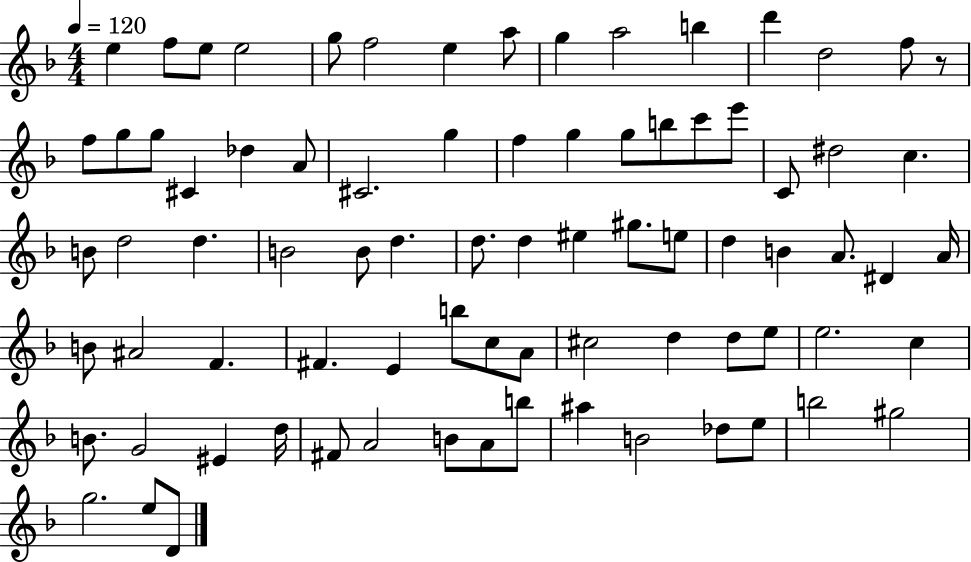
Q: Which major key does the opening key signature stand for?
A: F major